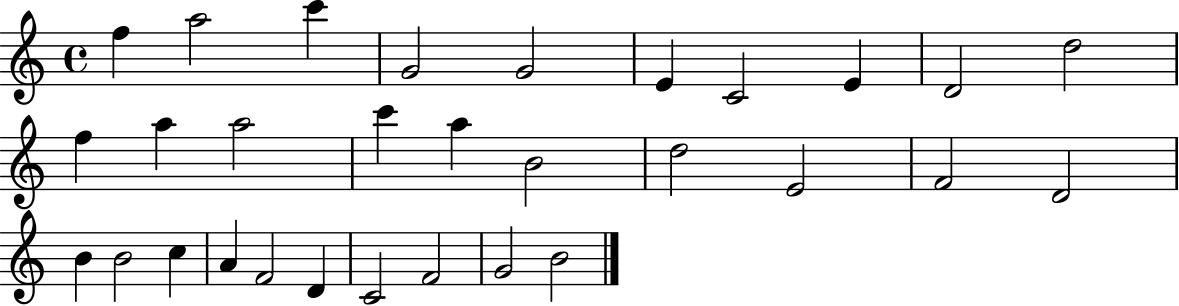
F5/q A5/h C6/q G4/h G4/h E4/q C4/h E4/q D4/h D5/h F5/q A5/q A5/h C6/q A5/q B4/h D5/h E4/h F4/h D4/h B4/q B4/h C5/q A4/q F4/h D4/q C4/h F4/h G4/h B4/h